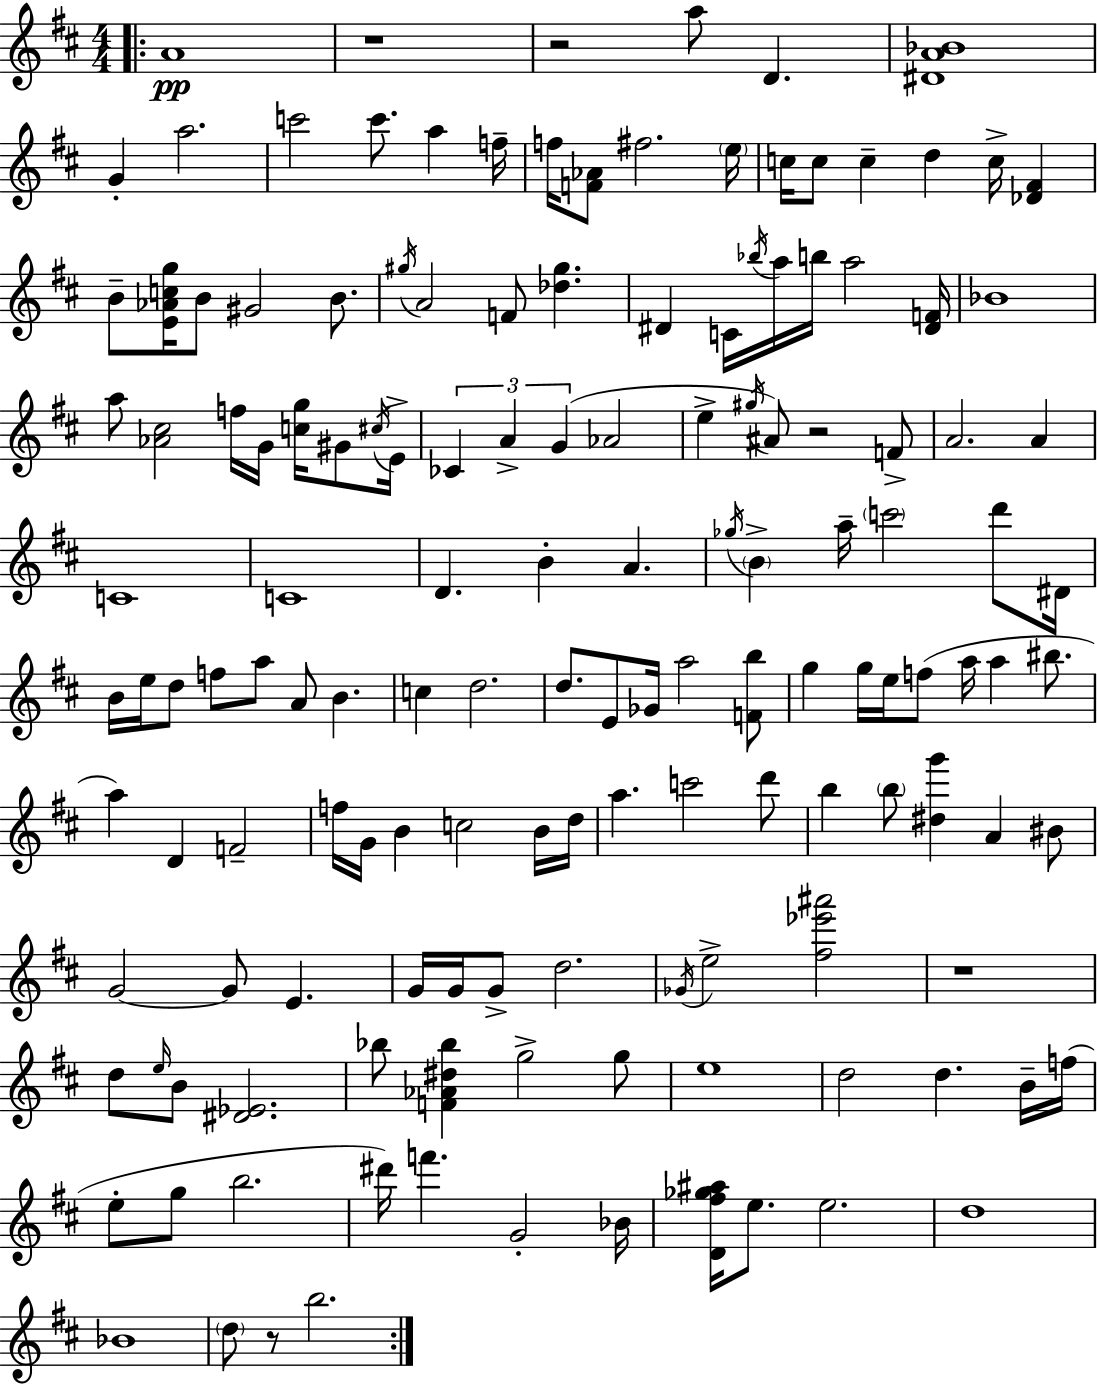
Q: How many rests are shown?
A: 5